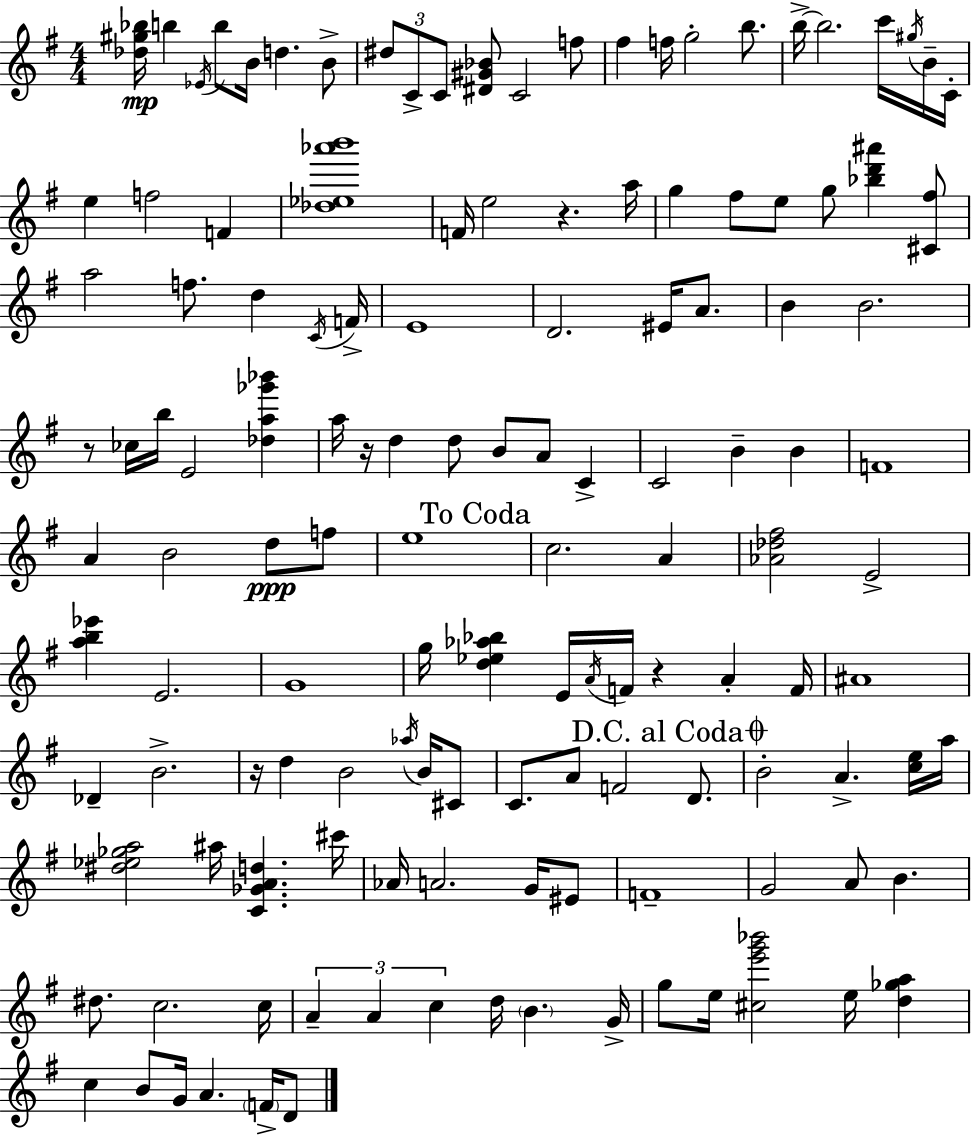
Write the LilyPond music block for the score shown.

{
  \clef treble
  \numericTimeSignature
  \time 4/4
  \key e \minor
  <des'' gis'' bes''>16\mp b''4 \acciaccatura { ees'16 } b''8 b'16 d''4. b'8-> | \tuplet 3/2 { dis''8 c'8-> c'8 } <dis' gis' bes'>8 c'2 f''8 | fis''4 f''16 g''2-. b''8. | b''16->~ b''2. c'''16 \acciaccatura { gis''16 } b'16-- c'16-. | \break e''4 f''2 f'4 | <des'' ees'' aes''' b'''>1 | f'16 e''2 r4. a''16 | g''4 fis''8 e''8 g''8 <bes'' d''' ais'''>4 <cis' fis''>8 | \break a''2 f''8. d''4 \acciaccatura { c'16 } f'16-> | e'1 | d'2. eis'16 a'8. | b'4 b'2. | \break r8 ces''16 b''16 e'2 <des'' a'' ges''' bes'''>4 | a''16 r16 d''4 d''8 b'8 a'8 c'4-> | c'2 b'4-- b'4 | f'1 | \break a'4 b'2 d''8\ppp f''8 | e''1 | \once \override Score.RehearsalMark.break-visibility = #begin-of-line-invisible \once \override Score.RehearsalMark.self-alignment-X = #RIGHT \mark "To Coda" c''2. a'4 | <aes' des'' fis''>2 e'2-> | \break <a'' b'' ees'''>4 e'2. | g'1 | g''16 <d'' ees'' aes'' bes''>4 e'16 \acciaccatura { a'16 } f'16 r4 a'4-. f'16 | ais'1 | \break des'4-- b'2.-> | r16 d''4 b'2 \acciaccatura { aes''16 } b'16 cis'8 | c'8. a'8 f'2 d'8. | \once \override Score.RehearsalMark.break-visibility = #begin-of-line-invisible \once \override Score.RehearsalMark.self-alignment-X = #RIGHT \mark "D.C. al Coda" <>^\markup { \musicglyph "scripts.coda" } b'2-. a'4.-> <c'' e''>16 a''16 | \break <dis'' ees'' ges'' a''>2 ais''16 <c' ges' a' d''>4. cis'''16 | aes'16 a'2. g'16 eis'8 | f'1-- | g'2 a'8 b'4. | \break dis''8. c''2. c''16 | \tuplet 3/2 { a'4-- a'4 c''4 } d''16 \parenthesize b'4. g'16-> | g''8 e''16 <cis'' e''' g''' bes'''>2 e''16 <d'' ges'' a''>4 | c''4 b'8 g'16 a'4. \parenthesize f'16-> d'8 | \break \bar "|."
}